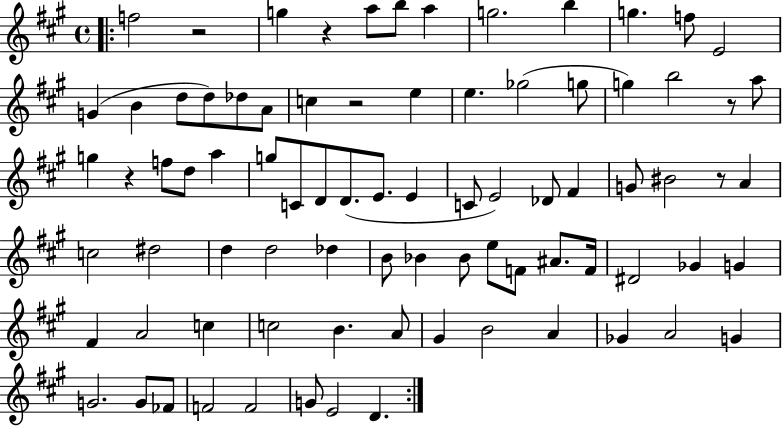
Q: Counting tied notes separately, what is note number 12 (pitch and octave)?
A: B4